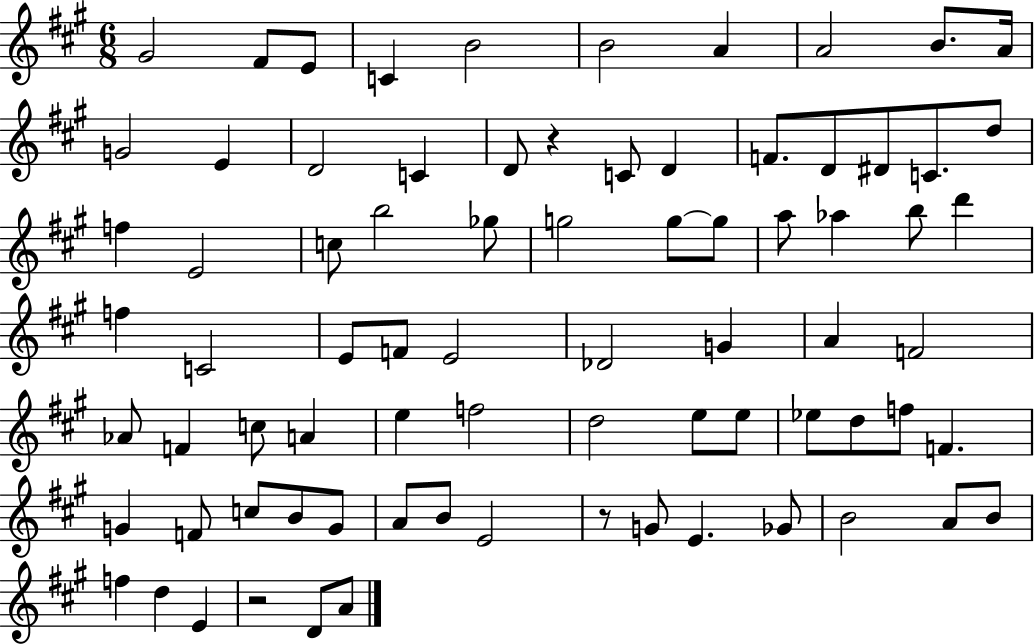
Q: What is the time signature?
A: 6/8